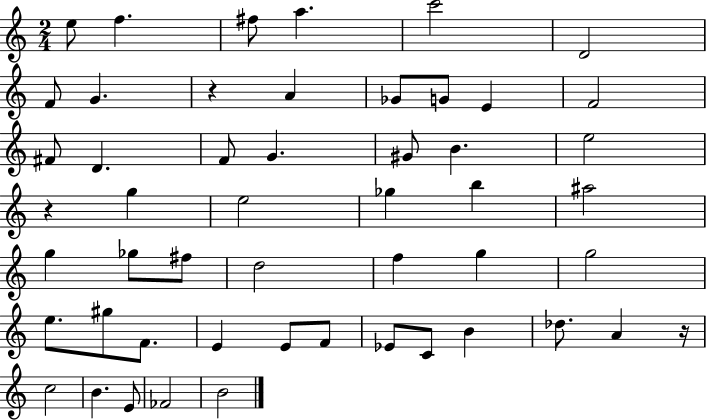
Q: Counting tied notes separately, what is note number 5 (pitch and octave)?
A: C6